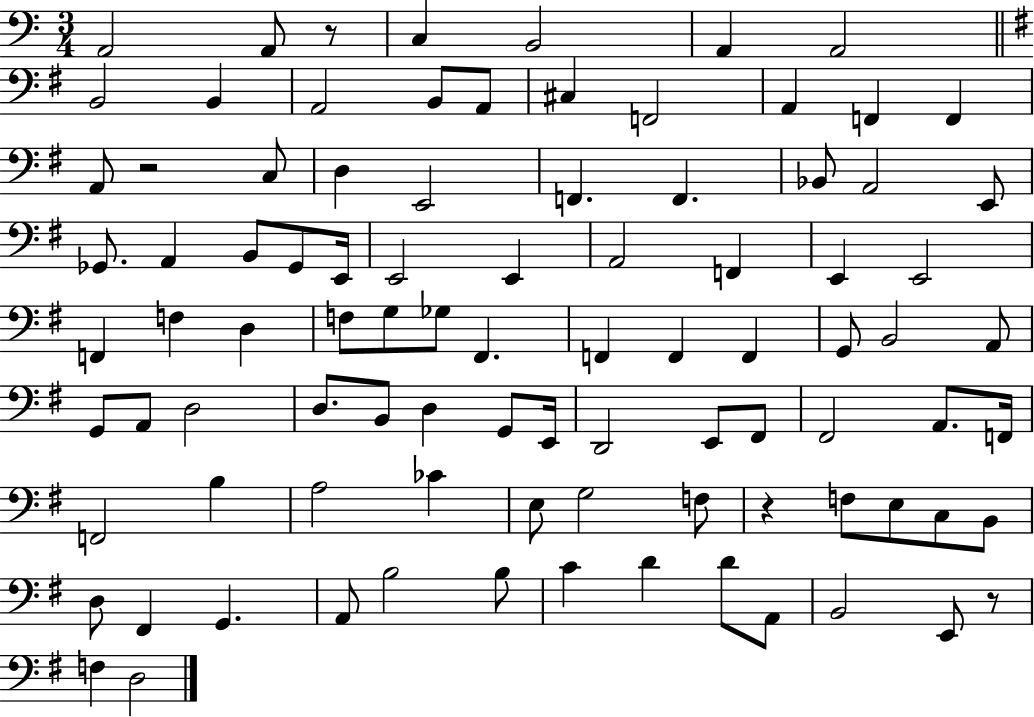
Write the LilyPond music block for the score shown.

{
  \clef bass
  \numericTimeSignature
  \time 3/4
  \key c \major
  a,2 a,8 r8 | c4 b,2 | a,4 a,2 | \bar "||" \break \key e \minor b,2 b,4 | a,2 b,8 a,8 | cis4 f,2 | a,4 f,4 f,4 | \break a,8 r2 c8 | d4 e,2 | f,4. f,4. | bes,8 a,2 e,8 | \break ges,8. a,4 b,8 ges,8 e,16 | e,2 e,4 | a,2 f,4 | e,4 e,2 | \break f,4 f4 d4 | f8 g8 ges8 fis,4. | f,4 f,4 f,4 | g,8 b,2 a,8 | \break g,8 a,8 d2 | d8. b,8 d4 g,8 e,16 | d,2 e,8 fis,8 | fis,2 a,8. f,16 | \break f,2 b4 | a2 ces'4 | e8 g2 f8 | r4 f8 e8 c8 b,8 | \break d8 fis,4 g,4. | a,8 b2 b8 | c'4 d'4 d'8 a,8 | b,2 e,8 r8 | \break f4 d2 | \bar "|."
}